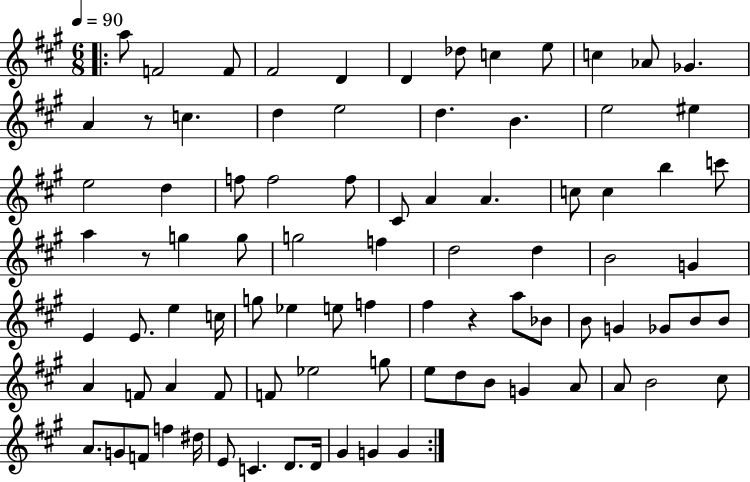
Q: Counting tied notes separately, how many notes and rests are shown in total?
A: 87